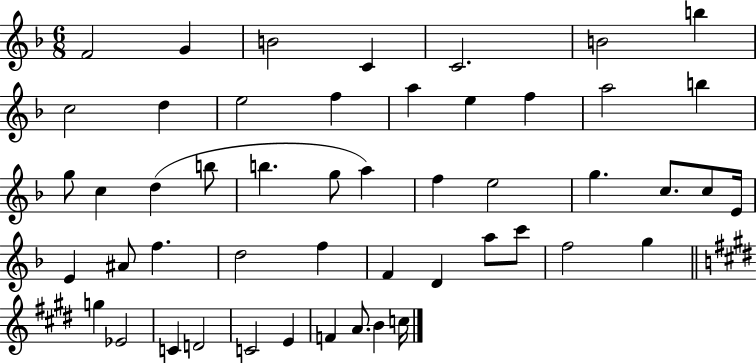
{
  \clef treble
  \numericTimeSignature
  \time 6/8
  \key f \major
  f'2 g'4 | b'2 c'4 | c'2. | b'2 b''4 | \break c''2 d''4 | e''2 f''4 | a''4 e''4 f''4 | a''2 b''4 | \break g''8 c''4 d''4( b''8 | b''4. g''8 a''4) | f''4 e''2 | g''4. c''8. c''8 e'16 | \break e'4 ais'8 f''4. | d''2 f''4 | f'4 d'4 a''8 c'''8 | f''2 g''4 | \break \bar "||" \break \key e \major g''4 ees'2 | c'4 d'2 | c'2 e'4 | f'4 a'8. b'4 c''16 | \break \bar "|."
}